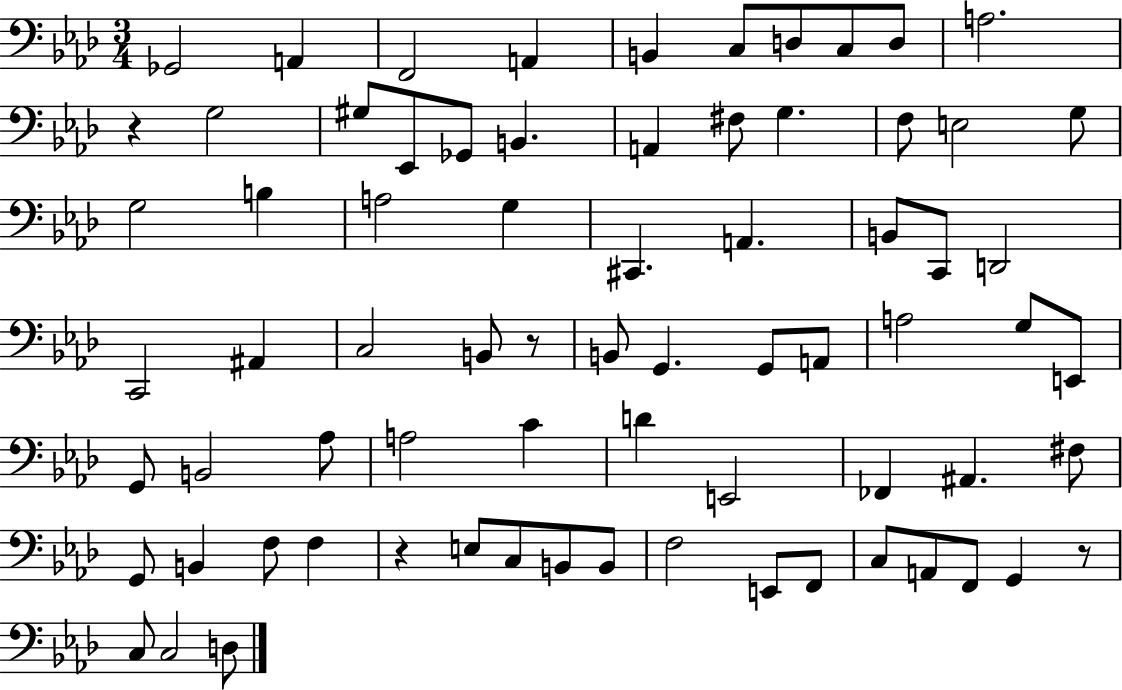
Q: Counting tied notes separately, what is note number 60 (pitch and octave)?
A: F3